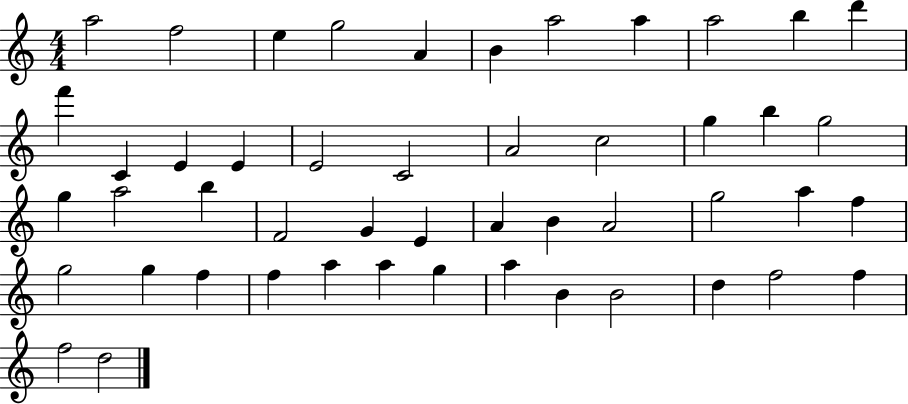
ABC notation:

X:1
T:
M:4/4
L:1/8
K:C
a4 f4 | e2 g4 A2 | B2 a4 a2 | a4 b2 d'2 |
f'2 C2 E2 E2 | E4 C4 | A4 c4 | g2 b2 g4 |
g2 a4 b2 | F4 G2 E2 | A2 B2 A4 | g4 a2 f2 |
g4 g2 f2 | f2 a2 a2 g2 | a2 B2 B4 | d2 f4 f2 |
f4 d4 |]